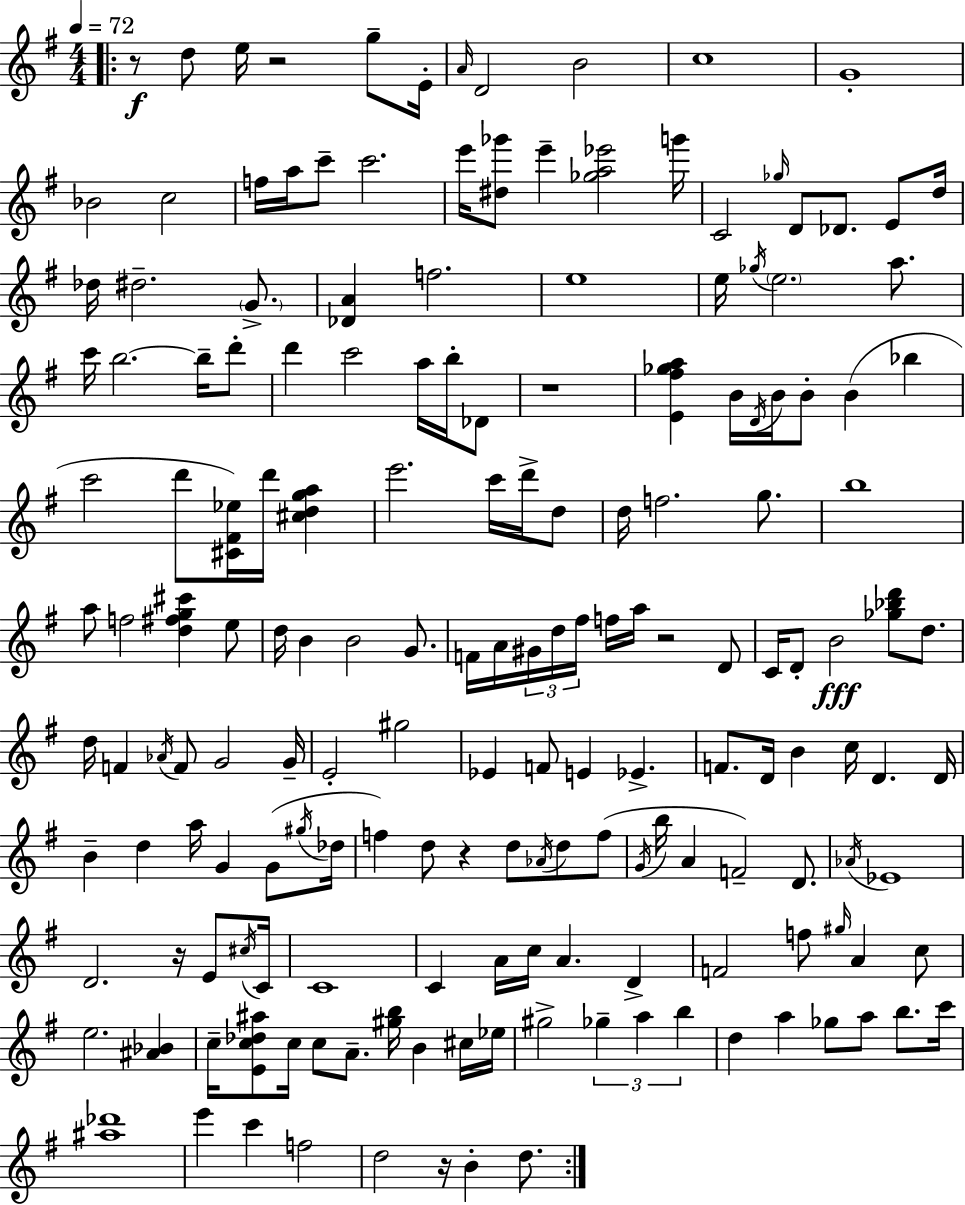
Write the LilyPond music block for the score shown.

{
  \clef treble
  \numericTimeSignature
  \time 4/4
  \key e \minor
  \tempo 4 = 72
  \repeat volta 2 { \bar ".|:" r8\f d''8 e''16 r2 g''8-- e'16-. | \grace { a'16 } d'2 b'2 | c''1 | g'1-. | \break bes'2 c''2 | f''16 a''16 c'''8-- c'''2. | e'''16 <dis'' ges'''>8 e'''4-- <ges'' a'' ees'''>2 g'''16 | c'2 \grace { ges''16 } d'8 des'8. e'8 d''16 | \break des''16 dis''2.-- \parenthesize g'8.-> | <des' a'>4 f''2. | e''1 | e''16 \acciaccatura { ges''16 } \parenthesize e''2. a''8. | \break c'''16 b''2.~ b''16-- d'''8-. | d'''4 c'''2 a''16 b''16-. des'8 | r1 | <e' fis'' ges'' a''>4 b'16 \acciaccatura { d'16 } b'16 b'8-. b'4( bes''4 | \break c'''2 d'''8 <cis' fis' ees''>16) d'''16 <cis'' d'' g'' a''>4 | e'''2. c'''16 d'''16-> d''8 | d''16 f''2. g''8. | b''1 | \break a''8 f''2 <d'' fis'' g'' cis'''>4 e''8 | d''16 b'4 b'2 g'8. | f'16 a'16 \tuplet 3/2 { gis'16 d''16 fis''16 } f''16 a''16 r2 d'8 | c'16 d'8-. b'2\fff <ges'' bes'' d'''>8 d''8. | \break d''16 f'4 \acciaccatura { aes'16 } f'8 g'2 g'16-- | e'2-. gis''2 | ees'4 f'8 e'4 ees'4.-> | f'8. d'16 b'4 c''16 d'4. d'16 | \break b'4-- d''4 a''16 g'4 g'8( \acciaccatura { gis''16 } des''16 | f''4) d''8 r4 d''8 \acciaccatura { aes'16 } d''8 f''8( | \acciaccatura { g'16 } b''16 a'4 f'2--) d'8. | \acciaccatura { aes'16 } ees'1 | \break d'2. r16 e'8 \acciaccatura { cis''16 } c'16 | c'1 | c'4 a'16 c''16 a'4. d'4-> | f'2 f''8 \grace { gis''16 } a'4 c''8 | \break e''2. <ais' bes'>4 | c''16-- <e' c'' des'' ais''>8 c''16 c''8 a'8.-- <gis'' b''>16 b'4 cis''16 ees''16 | gis''2-> \tuplet 3/2 { ges''4-- a''4 b''4 } | d''4 a''4 ges''8 a''8 b''8. c'''16 | \break <ais'' des'''>1 | e'''4 c'''4 f''2 | d''2 r16 b'4-. d''8. | }
}